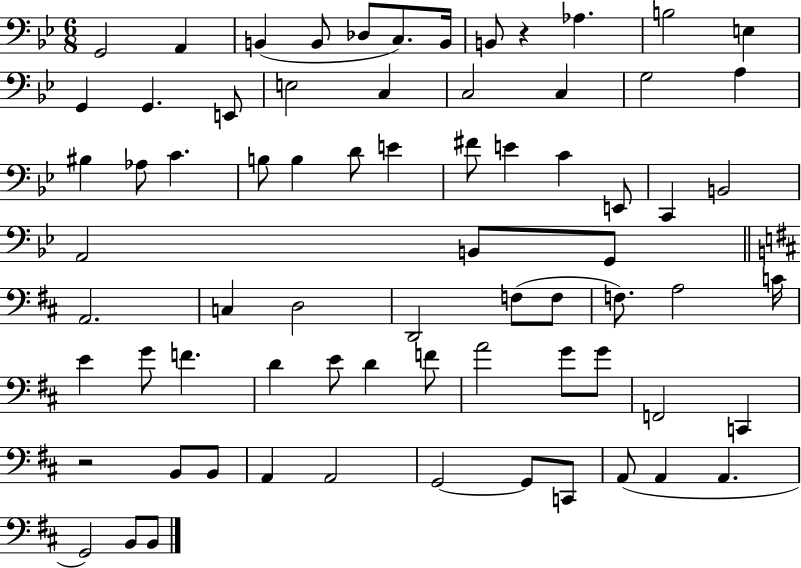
G2/h A2/q B2/q B2/e Db3/e C3/e. B2/s B2/e R/q Ab3/q. B3/h E3/q G2/q G2/q. E2/e E3/h C3/q C3/h C3/q G3/h A3/q B#3/q Ab3/e C4/q. B3/e B3/q D4/e E4/q F#4/e E4/q C4/q E2/e C2/q B2/h A2/h B2/e G2/e A2/h. C3/q D3/h D2/h F3/e F3/e F3/e. A3/h C4/s E4/q G4/e F4/q. D4/q E4/e D4/q F4/e A4/h G4/e G4/e F2/h C2/q R/h B2/e B2/e A2/q A2/h G2/h G2/e C2/e A2/e A2/q A2/q. G2/h B2/e B2/e